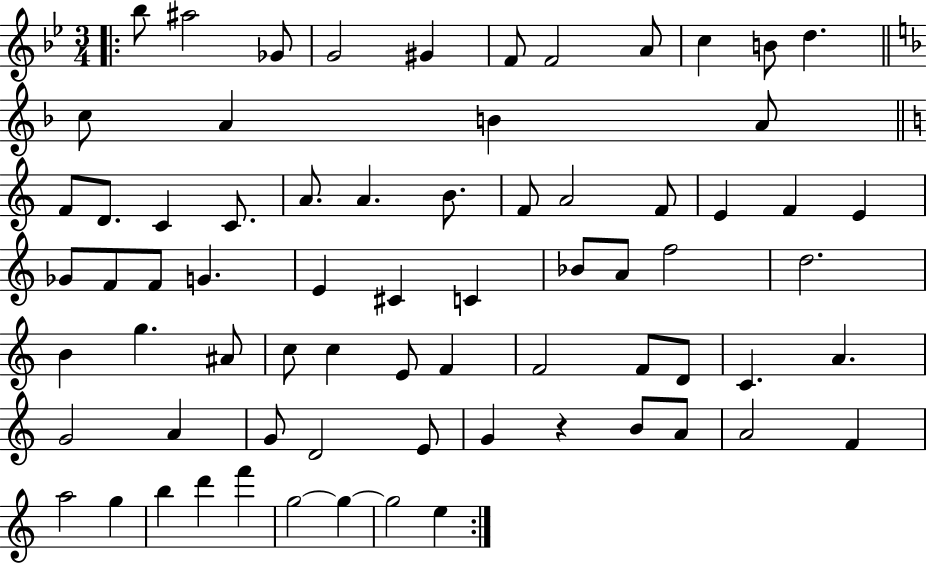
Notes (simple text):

Bb5/e A#5/h Gb4/e G4/h G#4/q F4/e F4/h A4/e C5/q B4/e D5/q. C5/e A4/q B4/q A4/e F4/e D4/e. C4/q C4/e. A4/e. A4/q. B4/e. F4/e A4/h F4/e E4/q F4/q E4/q Gb4/e F4/e F4/e G4/q. E4/q C#4/q C4/q Bb4/e A4/e F5/h D5/h. B4/q G5/q. A#4/e C5/e C5/q E4/e F4/q F4/h F4/e D4/e C4/q. A4/q. G4/h A4/q G4/e D4/h E4/e G4/q R/q B4/e A4/e A4/h F4/q A5/h G5/q B5/q D6/q F6/q G5/h G5/q G5/h E5/q